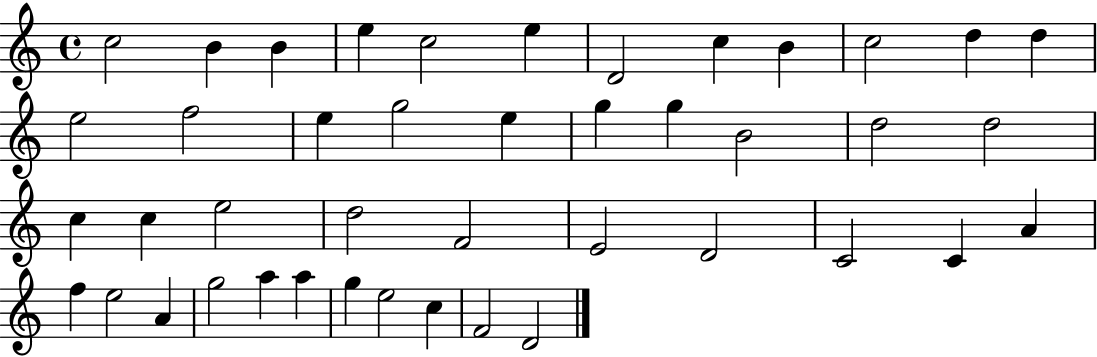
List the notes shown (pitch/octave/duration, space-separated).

C5/h B4/q B4/q E5/q C5/h E5/q D4/h C5/q B4/q C5/h D5/q D5/q E5/h F5/h E5/q G5/h E5/q G5/q G5/q B4/h D5/h D5/h C5/q C5/q E5/h D5/h F4/h E4/h D4/h C4/h C4/q A4/q F5/q E5/h A4/q G5/h A5/q A5/q G5/q E5/h C5/q F4/h D4/h